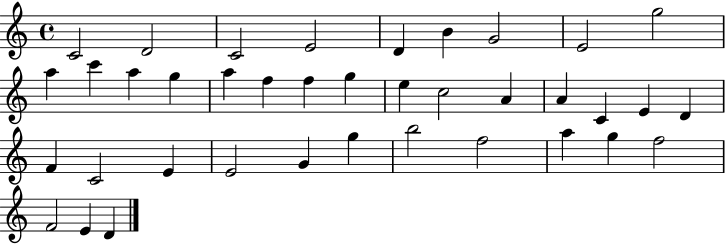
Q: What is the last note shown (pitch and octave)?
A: D4